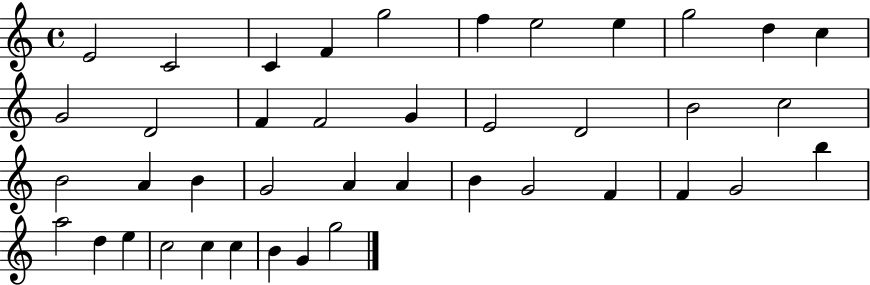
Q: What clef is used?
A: treble